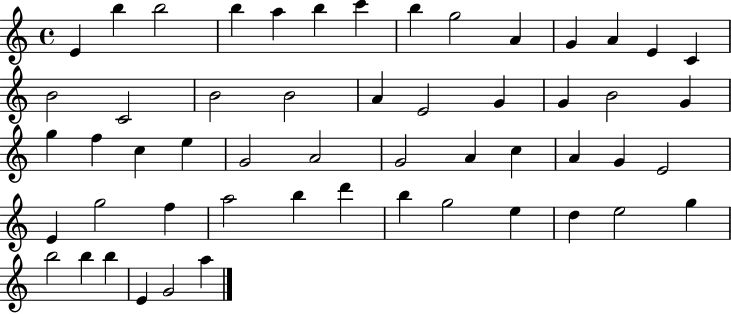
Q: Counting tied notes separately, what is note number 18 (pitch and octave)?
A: B4